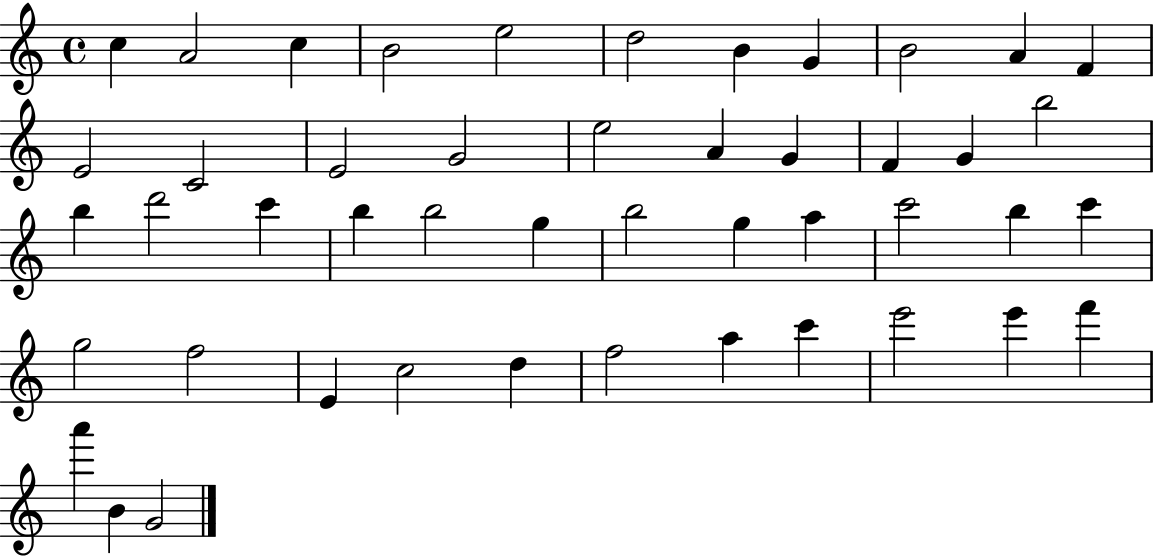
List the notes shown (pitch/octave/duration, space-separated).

C5/q A4/h C5/q B4/h E5/h D5/h B4/q G4/q B4/h A4/q F4/q E4/h C4/h E4/h G4/h E5/h A4/q G4/q F4/q G4/q B5/h B5/q D6/h C6/q B5/q B5/h G5/q B5/h G5/q A5/q C6/h B5/q C6/q G5/h F5/h E4/q C5/h D5/q F5/h A5/q C6/q E6/h E6/q F6/q A6/q B4/q G4/h